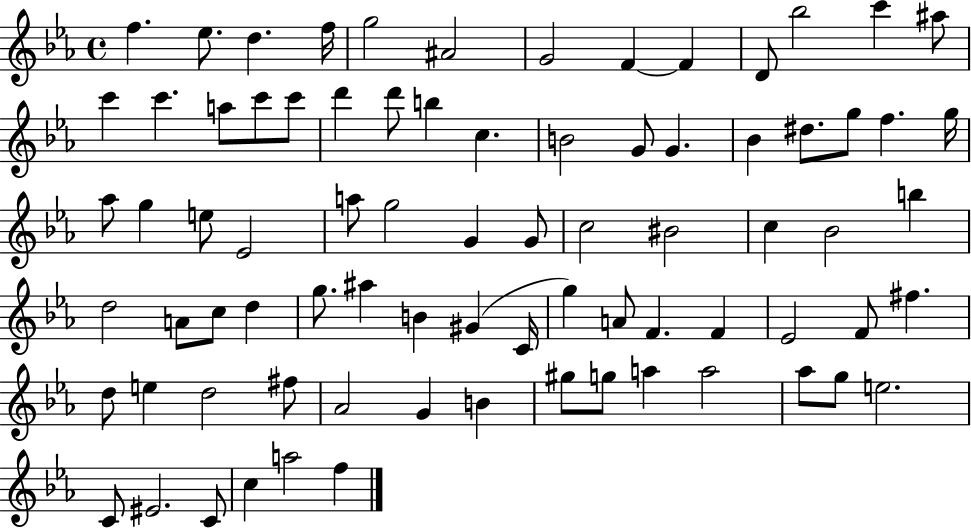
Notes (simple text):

F5/q. Eb5/e. D5/q. F5/s G5/h A#4/h G4/h F4/q F4/q D4/e Bb5/h C6/q A#5/e C6/q C6/q. A5/e C6/e C6/e D6/q D6/e B5/q C5/q. B4/h G4/e G4/q. Bb4/q D#5/e. G5/e F5/q. G5/s Ab5/e G5/q E5/e Eb4/h A5/e G5/h G4/q G4/e C5/h B#4/h C5/q Bb4/h B5/q D5/h A4/e C5/e D5/q G5/e. A#5/q B4/q G#4/q C4/s G5/q A4/e F4/q. F4/q Eb4/h F4/e F#5/q. D5/e E5/q D5/h F#5/e Ab4/h G4/q B4/q G#5/e G5/e A5/q A5/h Ab5/e G5/e E5/h. C4/e E#4/h. C4/e C5/q A5/h F5/q